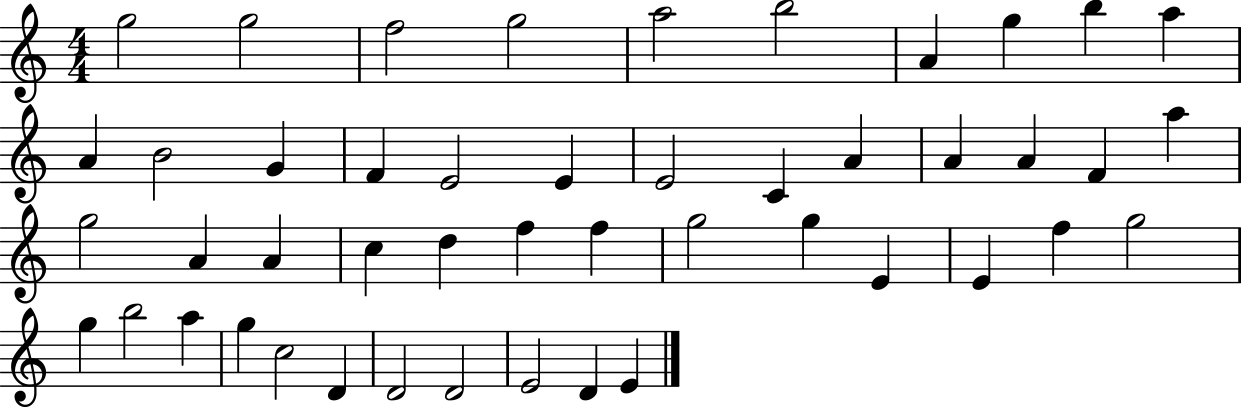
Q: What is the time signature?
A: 4/4